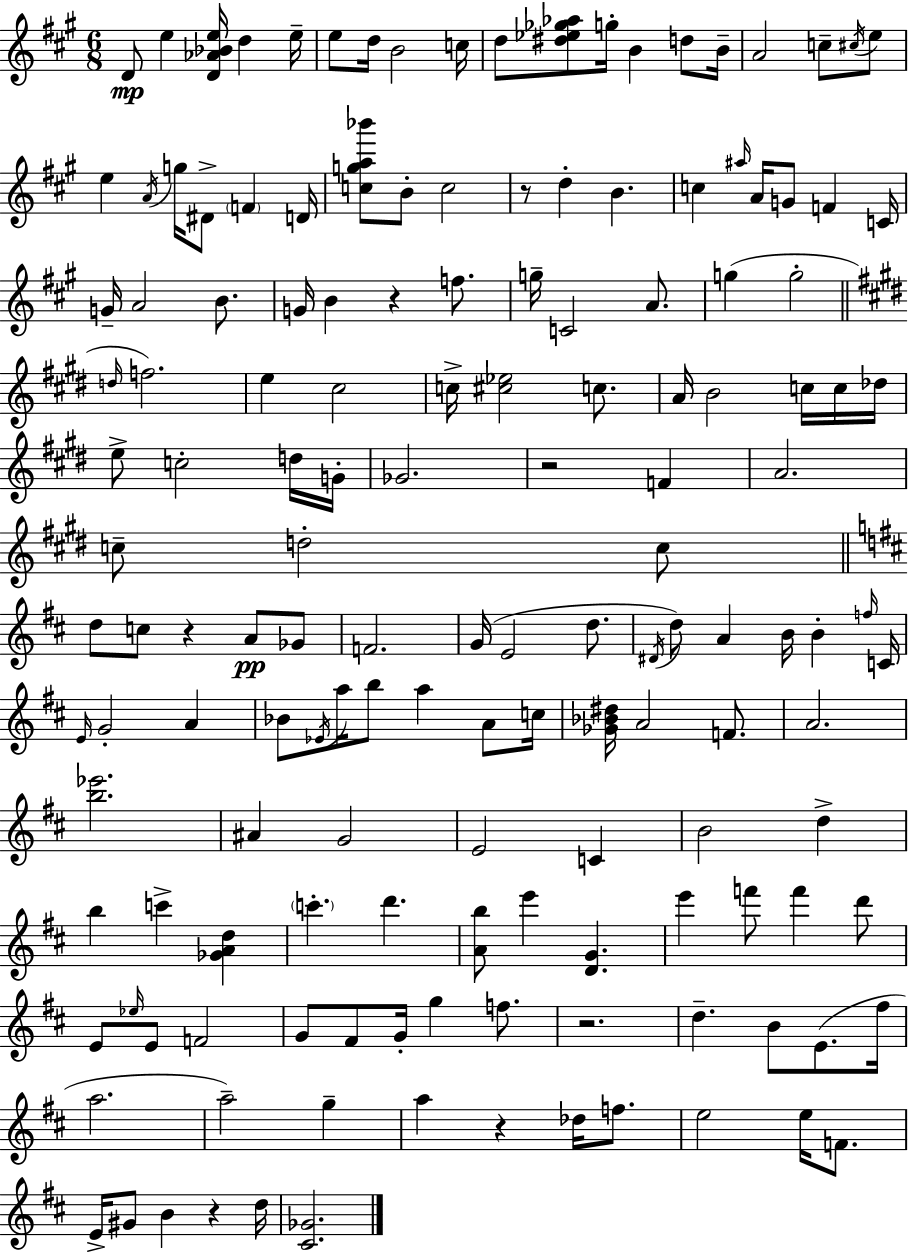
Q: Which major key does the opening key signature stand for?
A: A major